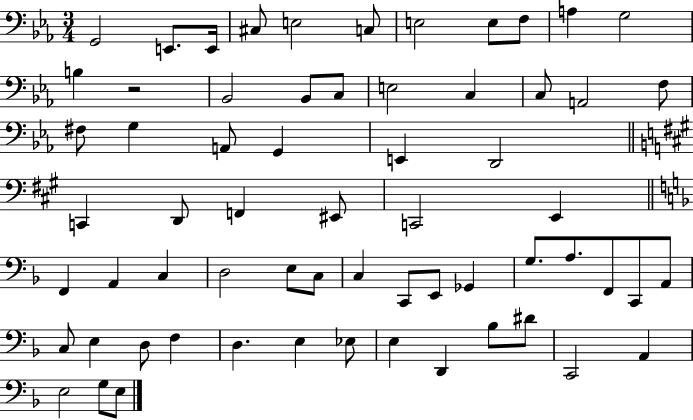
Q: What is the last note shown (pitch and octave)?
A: E3